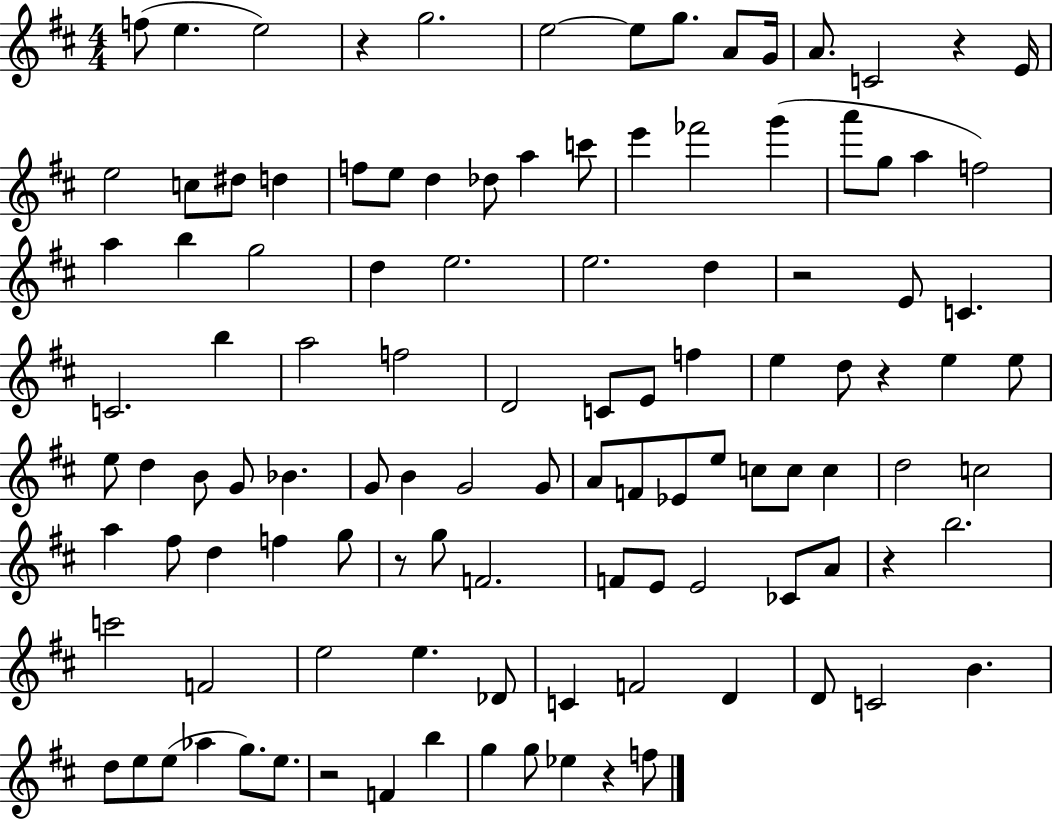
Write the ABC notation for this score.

X:1
T:
M:4/4
L:1/8
K:D
(=f e3 e4) | z2 g6 | e4- e g3/2 A G/2 | A3/2 =C4 z2 E/2 |
e4 =c ^d =d2 | =f e d2 _d a2 =c' | e'2 _f'4 (g'2 | a' g a2 =f4) |
a2 b2 g4 | d2 e6 | e6 d2 | z4 E =C3 |
=C6 b2 | a4 =f4 | D4 =C E =f2 | e2 d z2 e2 e |
e d2 B G _B3 | G B2 G4 G | A =F _E =e =c =c =c2 | d4 =c4 |
a2 f d2 =f2 g | z g =F6 | =F E E4 _C A | z2 b6 |
=c'4 =F4 | e4 e3 _D | =C2 =F4 D2 | D =C4 B3 |
d e (e _a2 g3/2) e3/2 | z4 =F2 b2 | g2 g _e2 z2 =f |]